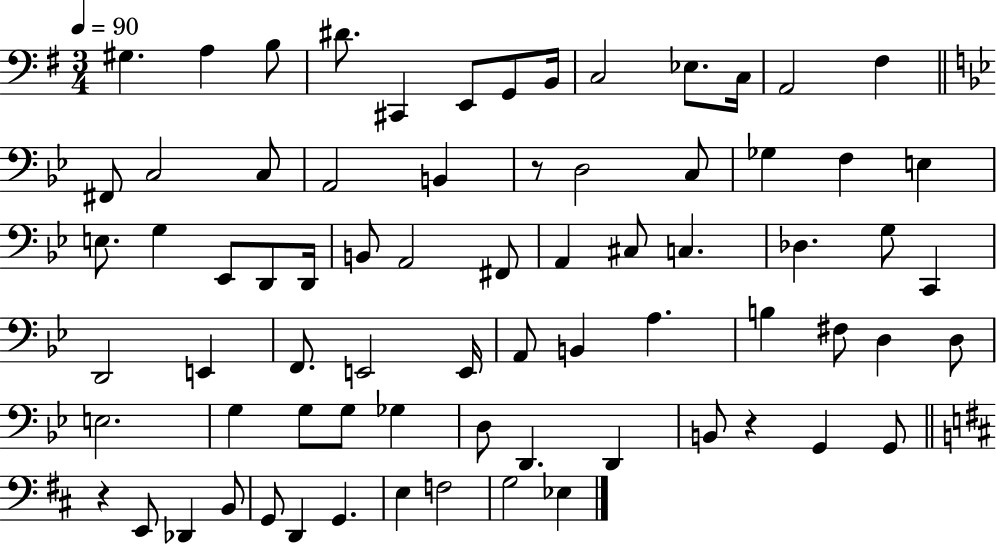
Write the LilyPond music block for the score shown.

{
  \clef bass
  \numericTimeSignature
  \time 3/4
  \key g \major
  \tempo 4 = 90
  gis4. a4 b8 | dis'8. cis,4 e,8 g,8 b,16 | c2 ees8. c16 | a,2 fis4 | \break \bar "||" \break \key bes \major fis,8 c2 c8 | a,2 b,4 | r8 d2 c8 | ges4 f4 e4 | \break e8. g4 ees,8 d,8 d,16 | b,8 a,2 fis,8 | a,4 cis8 c4. | des4. g8 c,4 | \break d,2 e,4 | f,8. e,2 e,16 | a,8 b,4 a4. | b4 fis8 d4 d8 | \break e2. | g4 g8 g8 ges4 | d8 d,4. d,4 | b,8 r4 g,4 g,8 | \break \bar "||" \break \key d \major r4 e,8 des,4 b,8 | g,8 d,4 g,4. | e4 f2 | g2 ees4 | \break \bar "|."
}